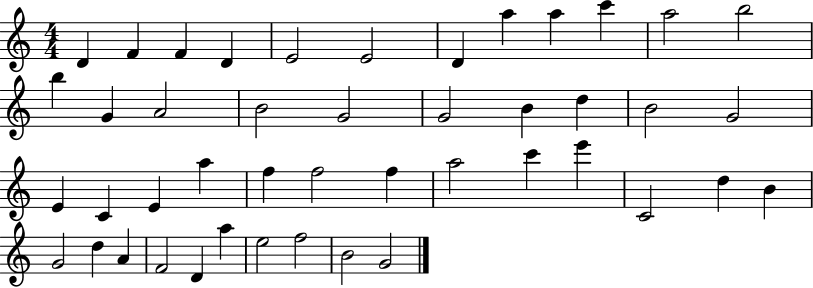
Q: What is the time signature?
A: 4/4